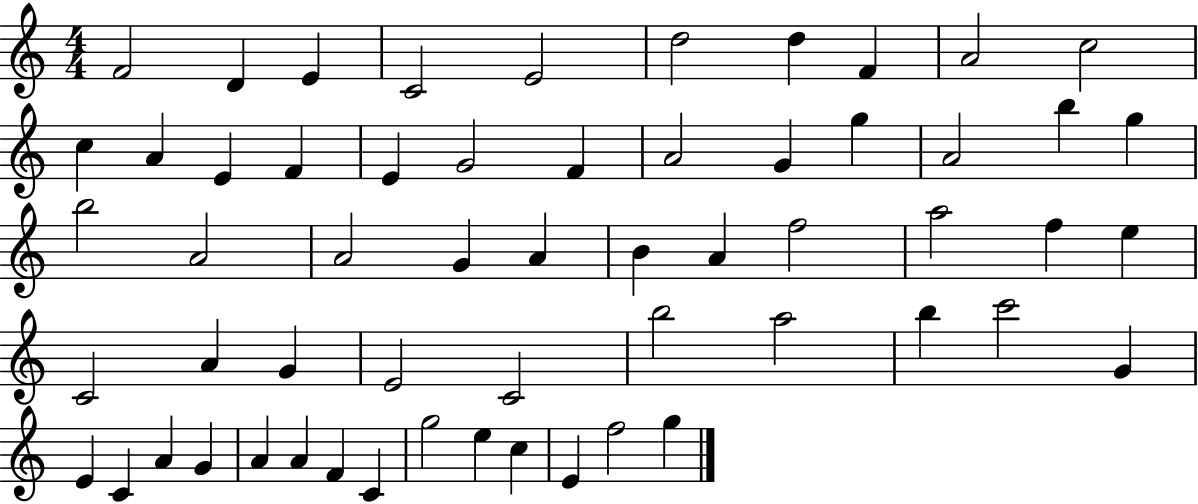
{
  \clef treble
  \numericTimeSignature
  \time 4/4
  \key c \major
  f'2 d'4 e'4 | c'2 e'2 | d''2 d''4 f'4 | a'2 c''2 | \break c''4 a'4 e'4 f'4 | e'4 g'2 f'4 | a'2 g'4 g''4 | a'2 b''4 g''4 | \break b''2 a'2 | a'2 g'4 a'4 | b'4 a'4 f''2 | a''2 f''4 e''4 | \break c'2 a'4 g'4 | e'2 c'2 | b''2 a''2 | b''4 c'''2 g'4 | \break e'4 c'4 a'4 g'4 | a'4 a'4 f'4 c'4 | g''2 e''4 c''4 | e'4 f''2 g''4 | \break \bar "|."
}